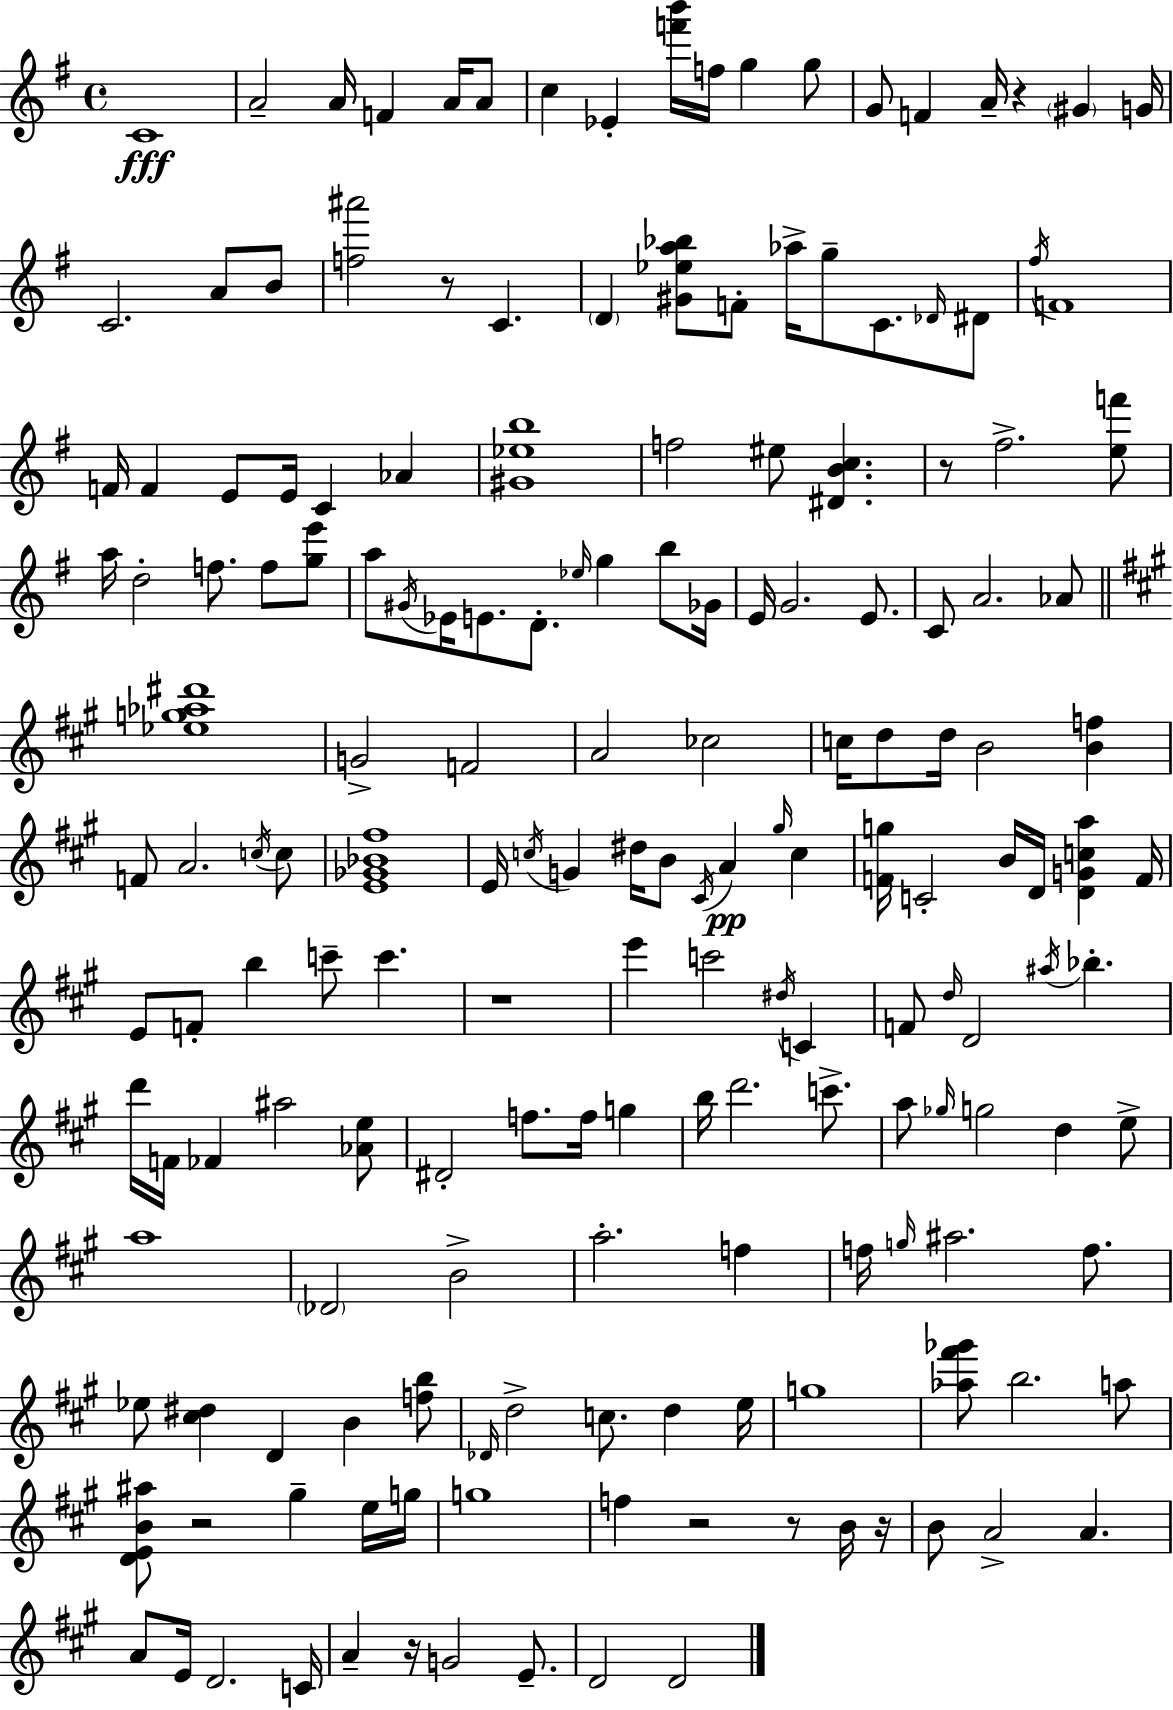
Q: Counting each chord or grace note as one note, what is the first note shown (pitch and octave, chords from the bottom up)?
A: C4